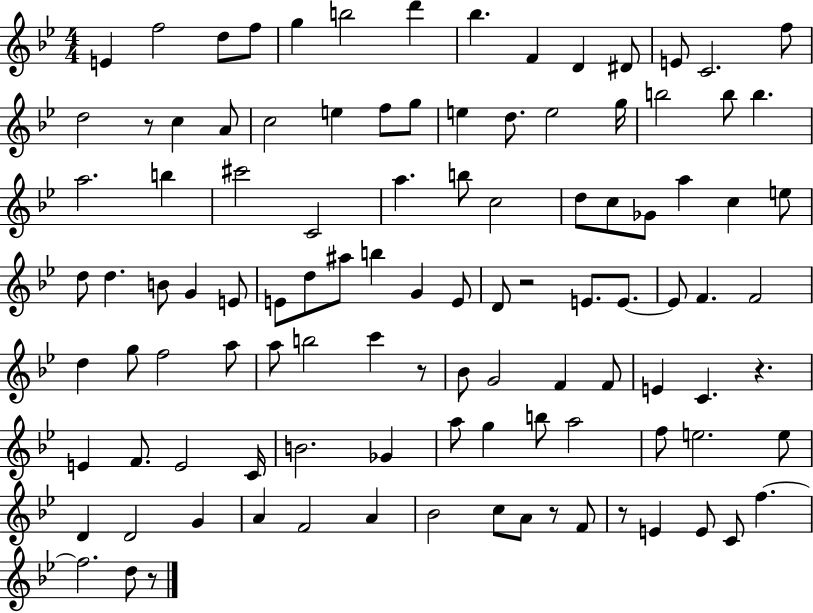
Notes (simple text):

E4/q F5/h D5/e F5/e G5/q B5/h D6/q Bb5/q. F4/q D4/q D#4/e E4/e C4/h. F5/e D5/h R/e C5/q A4/e C5/h E5/q F5/e G5/e E5/q D5/e. E5/h G5/s B5/h B5/e B5/q. A5/h. B5/q C#6/h C4/h A5/q. B5/e C5/h D5/e C5/e Gb4/e A5/q C5/q E5/e D5/e D5/q. B4/e G4/q E4/e E4/e D5/e A#5/e B5/q G4/q E4/e D4/e R/h E4/e. E4/e. E4/e F4/q. F4/h D5/q G5/e F5/h A5/e A5/e B5/h C6/q R/e Bb4/e G4/h F4/q F4/e E4/q C4/q. R/q. E4/q F4/e. E4/h C4/s B4/h. Gb4/q A5/e G5/q B5/e A5/h F5/e E5/h. E5/e D4/q D4/h G4/q A4/q F4/h A4/q Bb4/h C5/e A4/e R/e F4/e R/e E4/q E4/e C4/e F5/q. F5/h. D5/e R/e